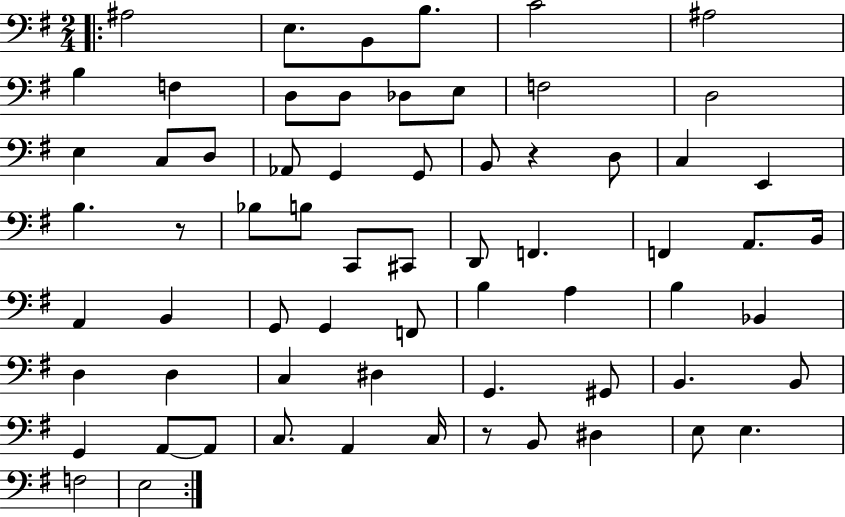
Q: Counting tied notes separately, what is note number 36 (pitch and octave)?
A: B2